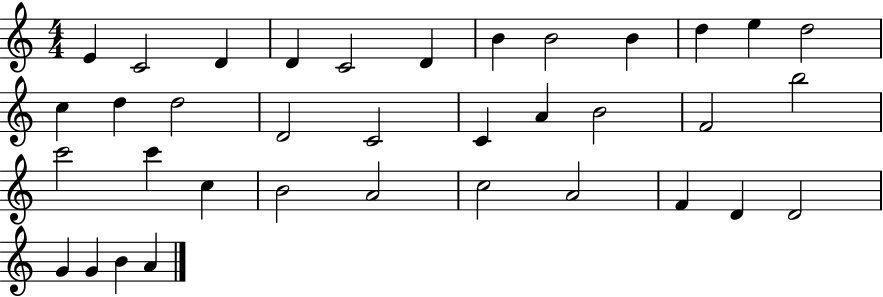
{
  \clef treble
  \numericTimeSignature
  \time 4/4
  \key c \major
  e'4 c'2 d'4 | d'4 c'2 d'4 | b'4 b'2 b'4 | d''4 e''4 d''2 | \break c''4 d''4 d''2 | d'2 c'2 | c'4 a'4 b'2 | f'2 b''2 | \break c'''2 c'''4 c''4 | b'2 a'2 | c''2 a'2 | f'4 d'4 d'2 | \break g'4 g'4 b'4 a'4 | \bar "|."
}